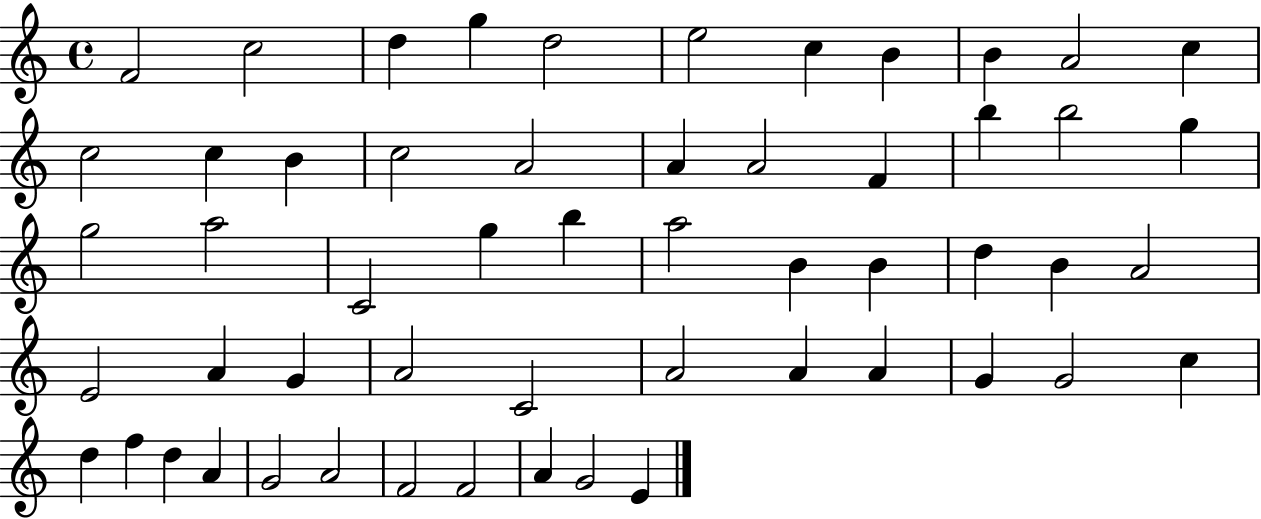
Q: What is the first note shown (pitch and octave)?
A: F4